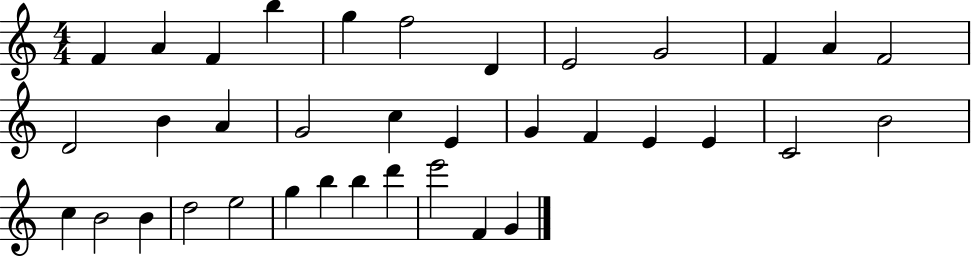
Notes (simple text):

F4/q A4/q F4/q B5/q G5/q F5/h D4/q E4/h G4/h F4/q A4/q F4/h D4/h B4/q A4/q G4/h C5/q E4/q G4/q F4/q E4/q E4/q C4/h B4/h C5/q B4/h B4/q D5/h E5/h G5/q B5/q B5/q D6/q E6/h F4/q G4/q